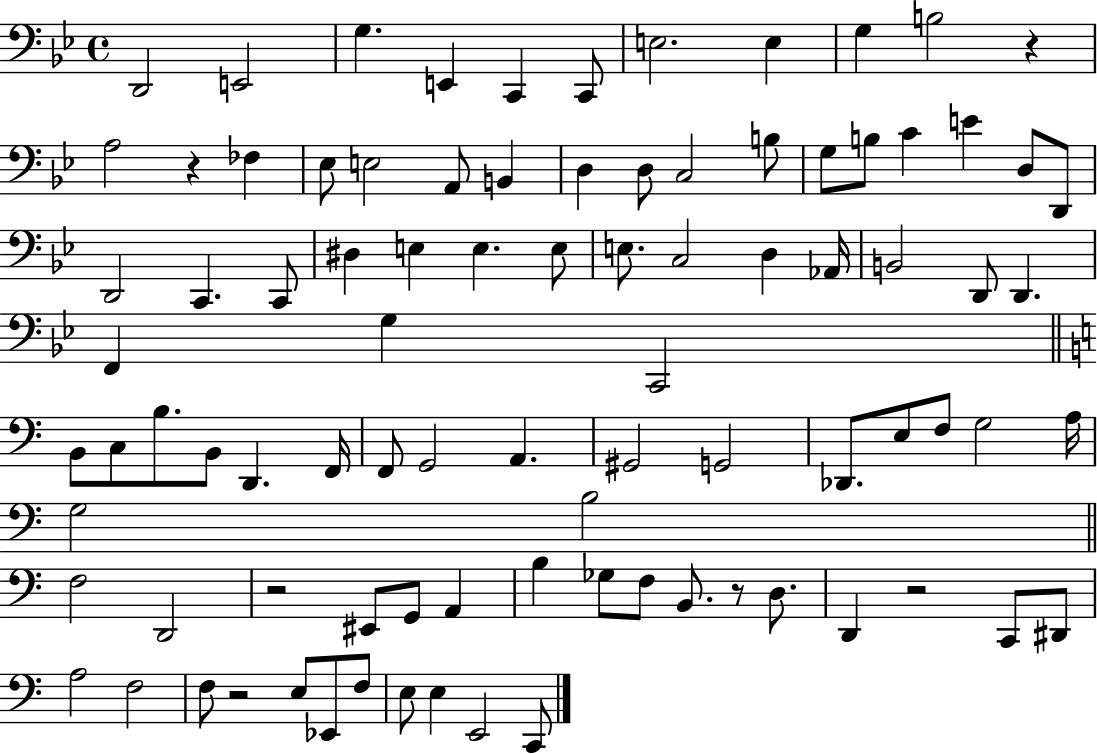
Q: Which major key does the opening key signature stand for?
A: Bb major